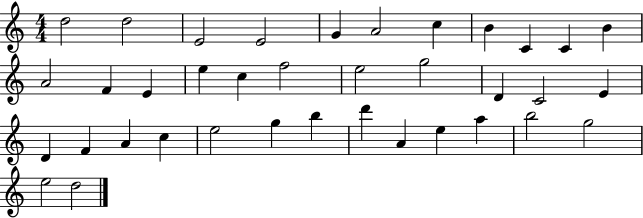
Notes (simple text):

D5/h D5/h E4/h E4/h G4/q A4/h C5/q B4/q C4/q C4/q B4/q A4/h F4/q E4/q E5/q C5/q F5/h E5/h G5/h D4/q C4/h E4/q D4/q F4/q A4/q C5/q E5/h G5/q B5/q D6/q A4/q E5/q A5/q B5/h G5/h E5/h D5/h